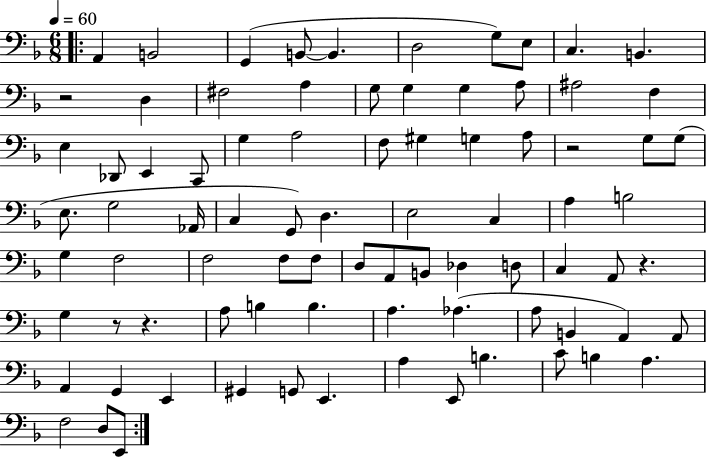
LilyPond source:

{
  \clef bass
  \numericTimeSignature
  \time 6/8
  \key f \major
  \tempo 4 = 60
  \repeat volta 2 { \bar ".|:" a,4 b,2 | g,4( b,8~ b,4. | d2 g8) e8 | c4. b,4. | \break r2 d4 | fis2 a4 | g8 g4 g4 a8 | ais2 f4 | \break e4 des,8 e,4 c,8 | g4 a2 | f8 gis4 g4 a8 | r2 g8 g8( | \break e8. g2 aes,16 | c4 g,8) d4. | e2 c4 | a4 b2 | \break g4 f2 | f2 f8 f8 | d8 a,8 b,8 des4 d8 | c4 a,8 r4. | \break g4 r8 r4. | a8 b4 b4. | a4. aes4.( | a8 b,4 a,4) a,8 | \break a,4 g,4 e,4 | gis,4 g,8 e,4. | a4 e,8 b4. | c'8 b4 a4. | \break f2 d8 e,8 | }
}